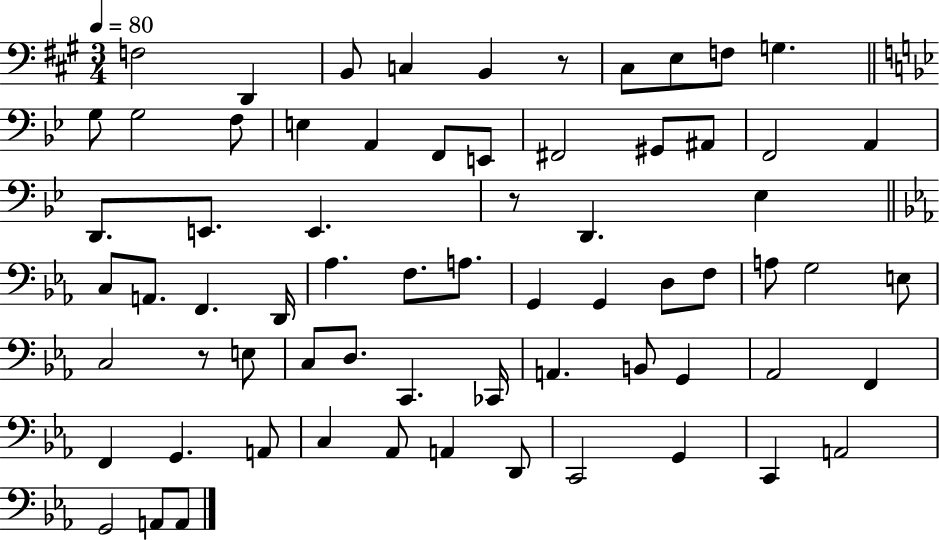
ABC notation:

X:1
T:
M:3/4
L:1/8
Q:1/4=80
K:A clef=bass
=F,4 D,,2 | B,, =C,2 B,,2 z | C, E, =F, =G,3 ||
K:Bb clef=bass
G, G,4 F, | =E,2 A,,2 F,, =E,, | ^F,,4 ^G,, ^A,, | F,,4 A,,2 |
D,,3/2 =E,,3/2 =E,,3 | z D,,3 E,2 ||
K:Cm clef=bass
C, =A,,3/2 F,,3 D,,/2 | A,3 F,3/2 =A,3/2 | G,,2 G,,2 D, F, | =A, G,4 =E, |
C,4 z =E, | C, D,3/2 C,,3 _C,,/2 | =A,,3 =B,, G,,2 | A,,4 F,,2 |
F,,2 G,,3 =A,, | C,2 A,, =A,,2 D,, | C,,4 G,,2 | C,,2 =A,,4 |
G,,4 =A,, =A,, |]